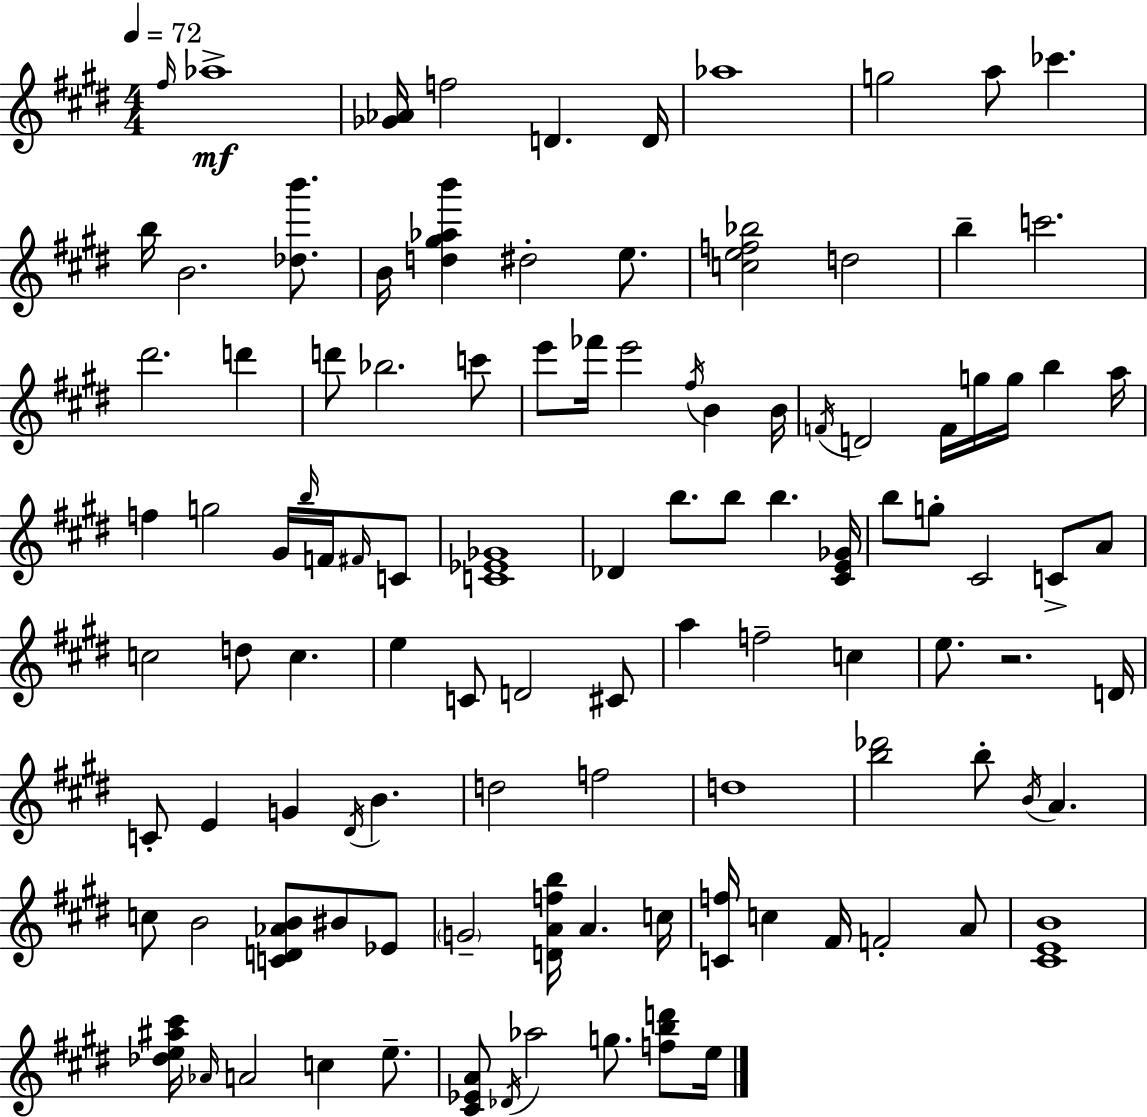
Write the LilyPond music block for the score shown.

{
  \clef treble
  \numericTimeSignature
  \time 4/4
  \key e \major
  \tempo 4 = 72
  \grace { fis''16 }\mf aes''1-> | <ges' aes'>16 f''2 d'4. d'16 | aes''1 | g''2 a''8 ces'''4. | \break b''16 b'2. <des'' b'''>8. | b'16 <d'' gis'' aes'' b'''>4 dis''2-. e''8. | <c'' e'' f'' bes''>2 d''2 | b''4-- c'''2. | \break dis'''2. d'''4 | d'''8 bes''2. c'''8 | e'''8 fes'''16 e'''2 \acciaccatura { fis''16 } b'4 b'16 | \acciaccatura { f'16 } d'2 f'16 g''16 g''16 b''4 a''16 | \break f''4 g''2 gis'16 \grace { b''16 } f'16 \grace { fis'16 } c'8 | <c' ees' ges'>1 | des'4 b''8. b''8 b''4. <cis' e' ges'>16 | b''8 g''8-. cis'2 c'8-> a'8 | \break c''2 d''8 c''4. | e''4 c'8 d'2 cis'8 | a''4 f''2-- c''4 | e''8. r2. d'16 | \break c'8-. e'4 g'4 \acciaccatura { dis'16 } b'4. | d''2 f''2 | d''1 | <b'' des'''>2 b''8-. \acciaccatura { b'16 } a'4. | \break c''8 b'2 <c' d' aes' b'>8 bis'8 ees'8 | \parenthesize g'2-- <d' a' f'' b''>16 a'4. c''16 | <c' f''>16 c''4 fis'16 f'2-. a'8 | <cis' e' b'>1 | \break <des'' e'' ais'' cis'''>16 \grace { aes'16 } a'2 c''4 e''8.-- | <cis' ees' a'>8 \acciaccatura { des'16 } aes''2 g''8. <f'' b'' d'''>8 e''16 | \bar "|."
}